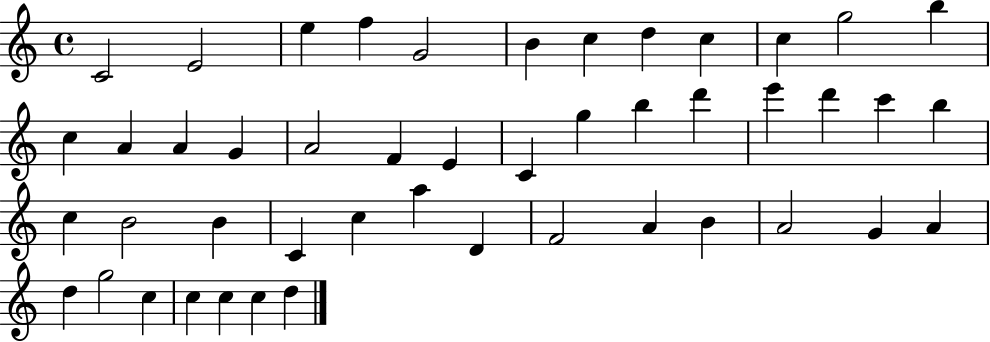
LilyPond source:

{
  \clef treble
  \time 4/4
  \defaultTimeSignature
  \key c \major
  c'2 e'2 | e''4 f''4 g'2 | b'4 c''4 d''4 c''4 | c''4 g''2 b''4 | \break c''4 a'4 a'4 g'4 | a'2 f'4 e'4 | c'4 g''4 b''4 d'''4 | e'''4 d'''4 c'''4 b''4 | \break c''4 b'2 b'4 | c'4 c''4 a''4 d'4 | f'2 a'4 b'4 | a'2 g'4 a'4 | \break d''4 g''2 c''4 | c''4 c''4 c''4 d''4 | \bar "|."
}